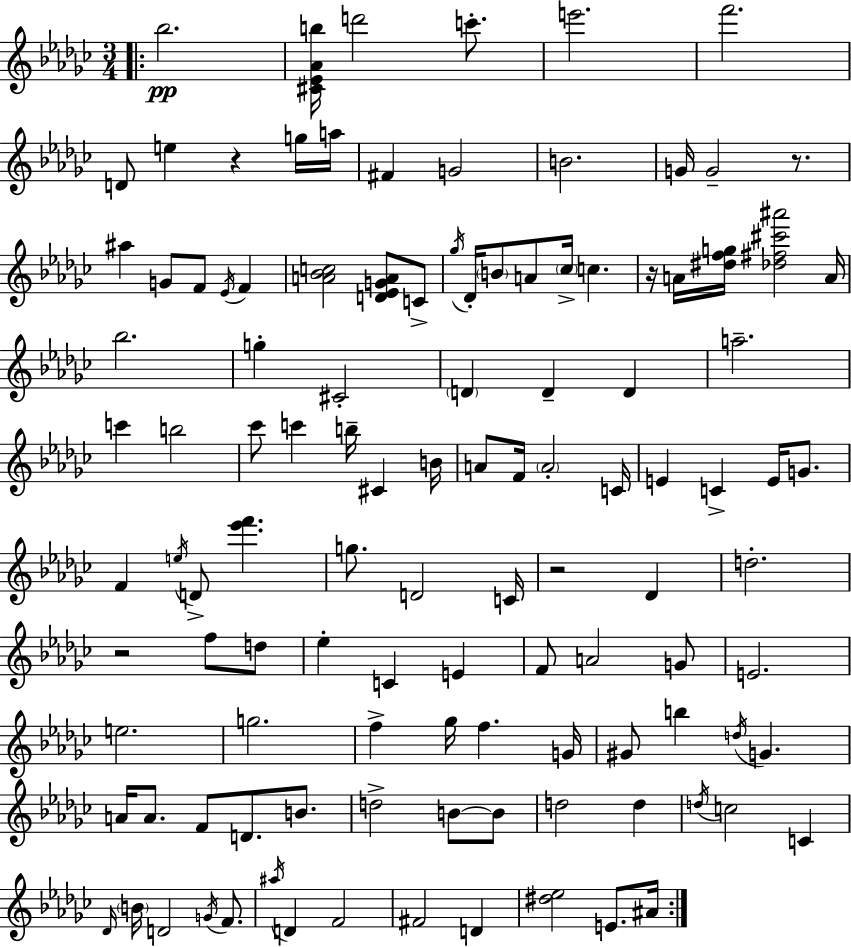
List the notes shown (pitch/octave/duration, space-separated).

Bb5/h. [C#4,Eb4,Ab4,B5]/s D6/h C6/e. E6/h. F6/h. D4/e E5/q R/q G5/s A5/s F#4/q G4/h B4/h. G4/s G4/h R/e. A#5/q G4/e F4/e {Eb4/s} F4/q [A4,Bb4,C5]/h [D4,Eb4,G4,A4]/e C4/e {Gb5/s} Db4/s B4/e A4/e Cb5/s C5/q. R/s A4/s [D#5,F5,G5]/s [Db5,F#5,C#6,A#6]/h A4/s Bb5/h. G5/q C#4/h D4/q D4/q D4/q A5/h. C6/q B5/h Cb6/e C6/q B5/s C#4/q B4/s A4/e F4/s A4/h C4/s E4/q C4/q E4/s G4/e. F4/q {E5/s} D4/e [Eb6,F6]/q. G5/e. D4/h C4/s R/h Db4/q D5/h. R/h F5/e D5/e Eb5/q C4/q E4/q F4/e A4/h G4/e E4/h. E5/h. G5/h. F5/q Gb5/s F5/q. G4/s G#4/e B5/q {D5/s} G4/q. A4/s A4/e. F4/e D4/e. B4/e. D5/h B4/e B4/e D5/h D5/q {D5/s} C5/h C4/q {Db4/s} B4/s D4/h {G4/s} F4/e. {A#5/s} D4/q F4/h F#4/h D4/q [D#5,Eb5]/h E4/e. A#4/s